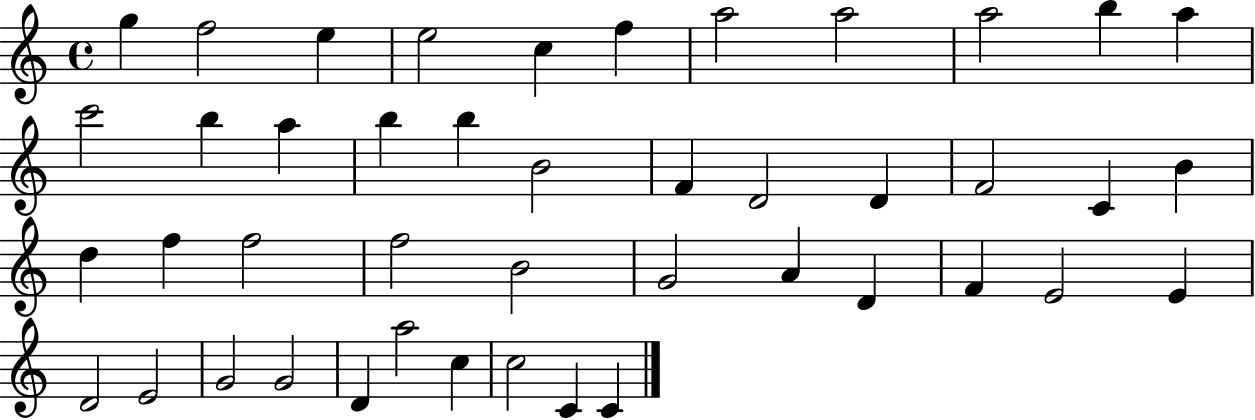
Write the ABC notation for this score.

X:1
T:
M:C
L:1/8
K:C
g2 f4 e2 | e4 c2 f2 | a4 a4 | a4 b2 a2 |
c'4 b2 a2 | b2 b2 B4 | F2 D4 D2 | F4 C2 B2 |
d2 f2 f4 | f4 B4 | G4 A2 D2 | F2 E4 E2 |
D4 E4 | G4 G4 | D2 a4 c2 | c4 C2 C2 |]